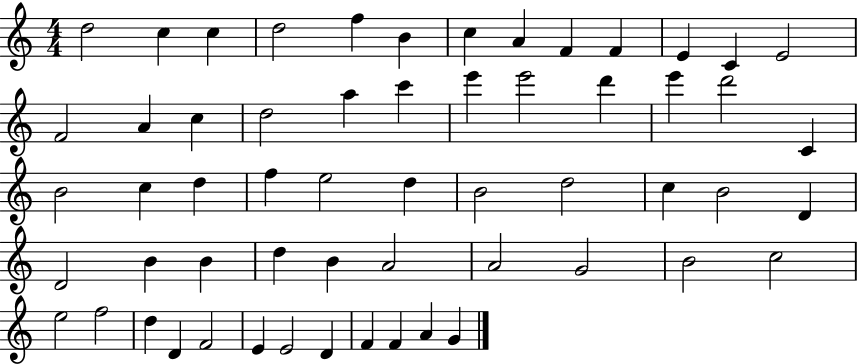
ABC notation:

X:1
T:
M:4/4
L:1/8
K:C
d4 c2 c2 | d4 f2 B2 | c2 A2 F2 F2 | E2 C2 E4 |
F4 A2 c2 | d4 a2 c'2 | e'2 e'4 d'2 | e'2 d'4 C2 |
B4 c2 d2 | f2 e4 d2 | B4 d4 | c2 B4 D2 |
D4 B2 B2 | d2 B2 A4 | A4 G4 | B4 c4 |
e4 f4 | d2 D2 F4 | E2 E4 D2 | F2 F2 A2 G2 |]